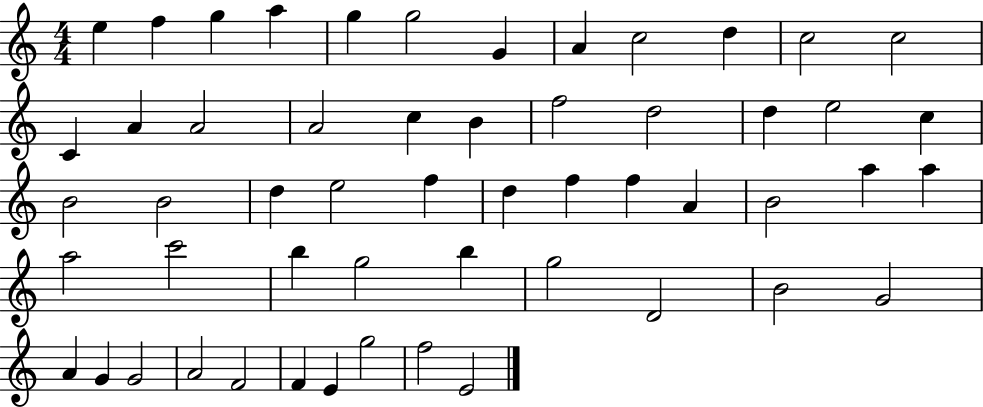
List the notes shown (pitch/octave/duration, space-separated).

E5/q F5/q G5/q A5/q G5/q G5/h G4/q A4/q C5/h D5/q C5/h C5/h C4/q A4/q A4/h A4/h C5/q B4/q F5/h D5/h D5/q E5/h C5/q B4/h B4/h D5/q E5/h F5/q D5/q F5/q F5/q A4/q B4/h A5/q A5/q A5/h C6/h B5/q G5/h B5/q G5/h D4/h B4/h G4/h A4/q G4/q G4/h A4/h F4/h F4/q E4/q G5/h F5/h E4/h